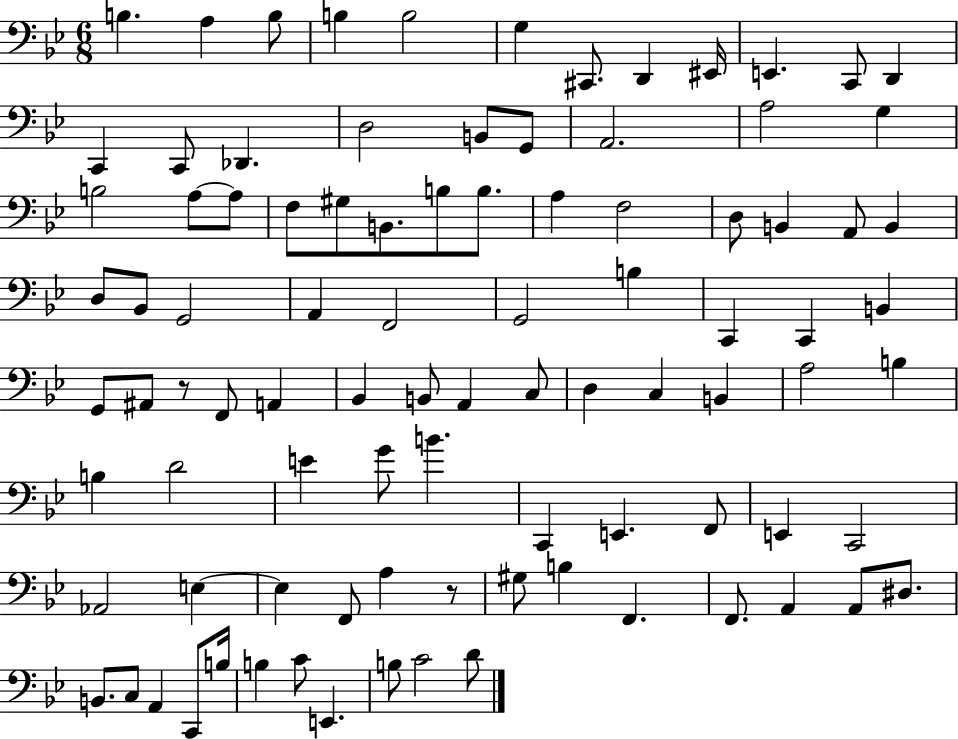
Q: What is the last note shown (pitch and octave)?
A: D4